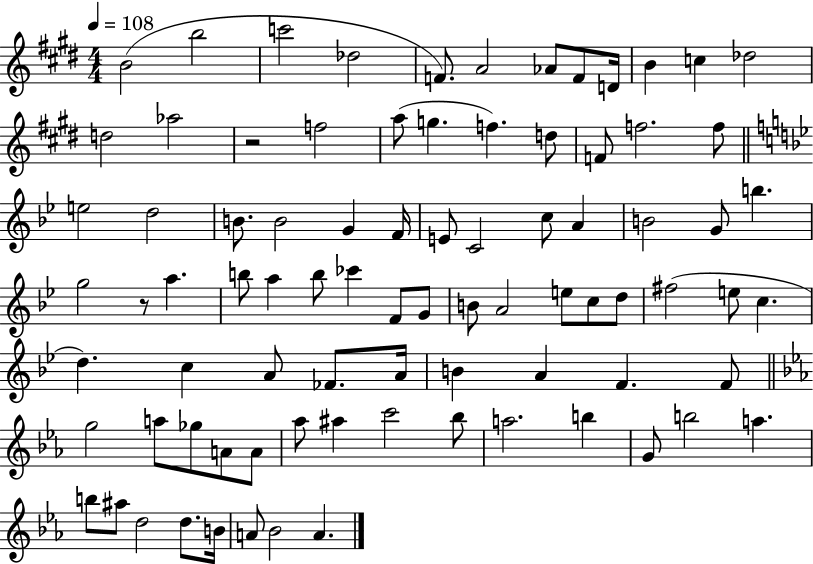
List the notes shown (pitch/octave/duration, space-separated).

B4/h B5/h C6/h Db5/h F4/e. A4/h Ab4/e F4/e D4/s B4/q C5/q Db5/h D5/h Ab5/h R/h F5/h A5/e G5/q. F5/q. D5/e F4/e F5/h. F5/e E5/h D5/h B4/e. B4/h G4/q F4/s E4/e C4/h C5/e A4/q B4/h G4/e B5/q. G5/h R/e A5/q. B5/e A5/q B5/e Cb6/q F4/e G4/e B4/e A4/h E5/e C5/e D5/e F#5/h E5/e C5/q. D5/q. C5/q A4/e Fb4/e. A4/s B4/q A4/q F4/q. F4/e G5/h A5/e Gb5/e A4/e A4/e Ab5/e A#5/q C6/h Bb5/e A5/h. B5/q G4/e B5/h A5/q. B5/e A#5/e D5/h D5/e. B4/s A4/e Bb4/h A4/q.